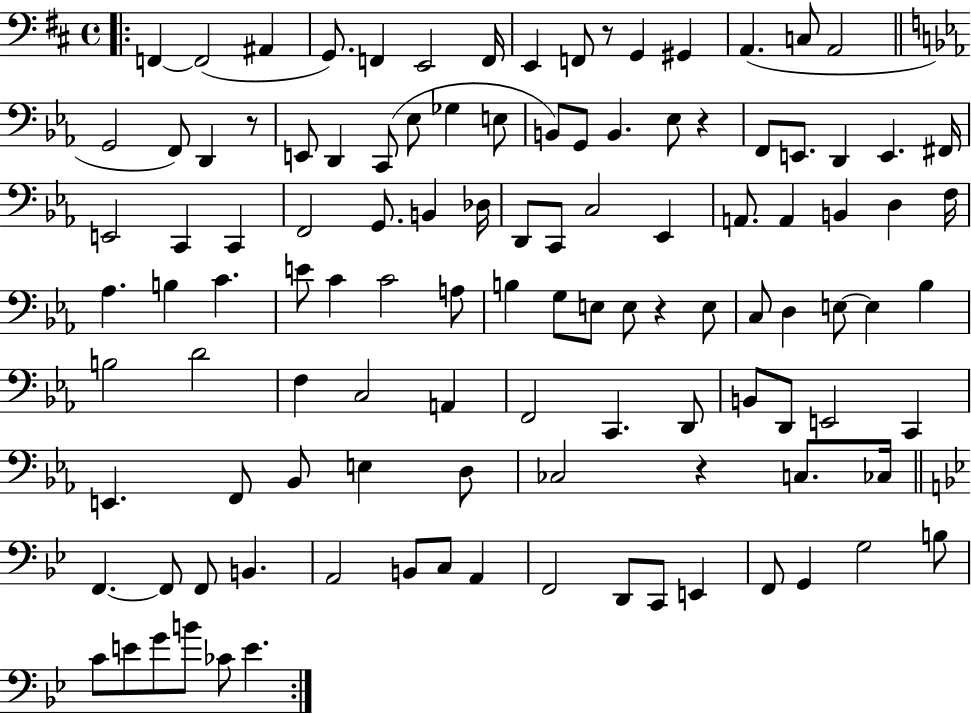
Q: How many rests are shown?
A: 5